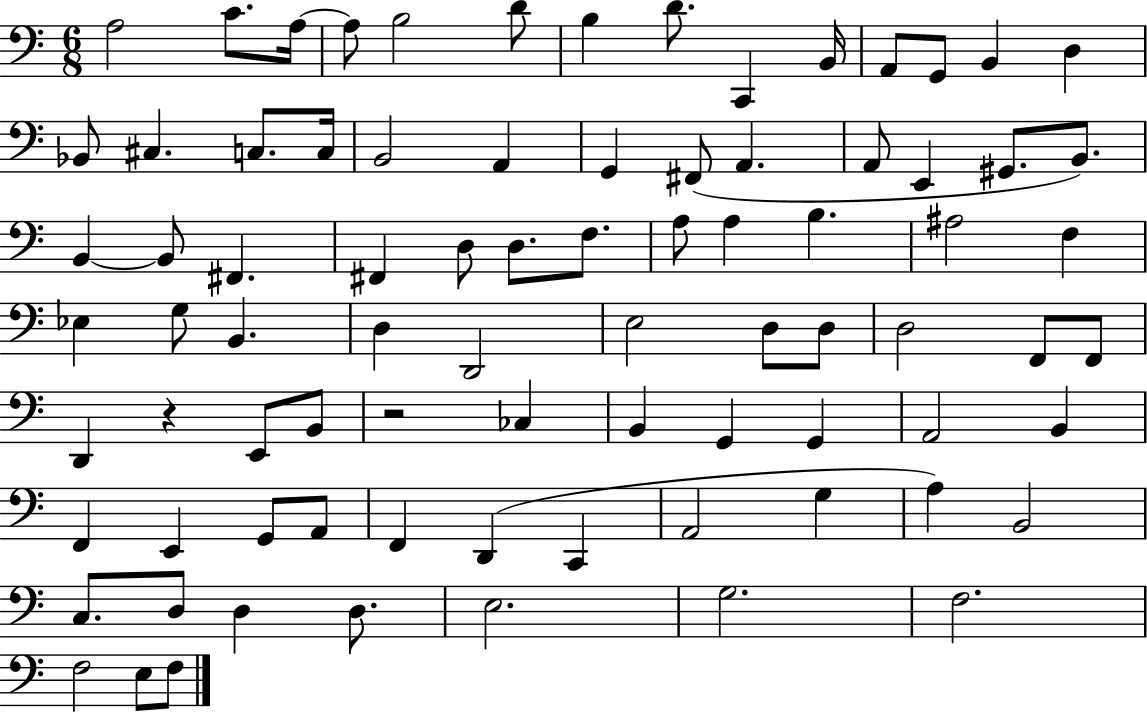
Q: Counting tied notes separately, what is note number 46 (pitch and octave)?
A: D3